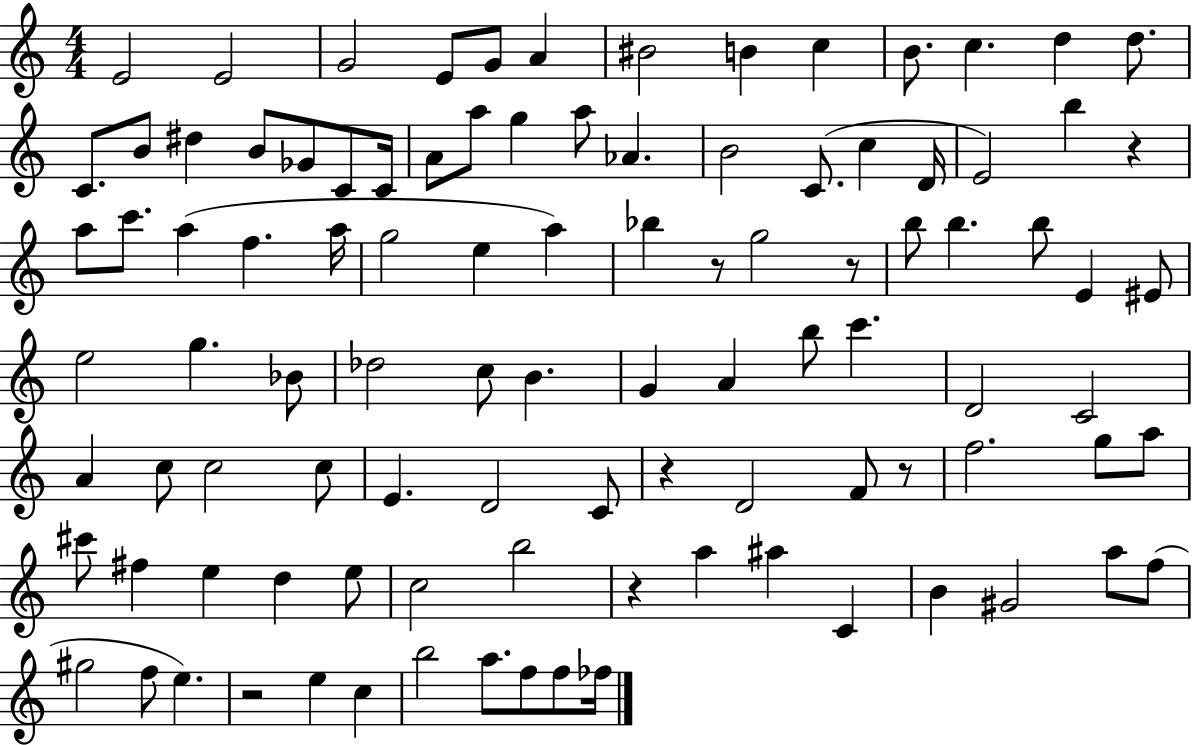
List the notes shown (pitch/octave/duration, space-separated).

E4/h E4/h G4/h E4/e G4/e A4/q B#4/h B4/q C5/q B4/e. C5/q. D5/q D5/e. C4/e. B4/e D#5/q B4/e Gb4/e C4/e C4/s A4/e A5/e G5/q A5/e Ab4/q. B4/h C4/e. C5/q D4/s E4/h B5/q R/q A5/e C6/e. A5/q F5/q. A5/s G5/h E5/q A5/q Bb5/q R/e G5/h R/e B5/e B5/q. B5/e E4/q E#4/e E5/h G5/q. Bb4/e Db5/h C5/e B4/q. G4/q A4/q B5/e C6/q. D4/h C4/h A4/q C5/e C5/h C5/e E4/q. D4/h C4/e R/q D4/h F4/e R/e F5/h. G5/e A5/e C#6/e F#5/q E5/q D5/q E5/e C5/h B5/h R/q A5/q A#5/q C4/q B4/q G#4/h A5/e F5/e G#5/h F5/e E5/q. R/h E5/q C5/q B5/h A5/e. F5/e F5/e Fb5/s